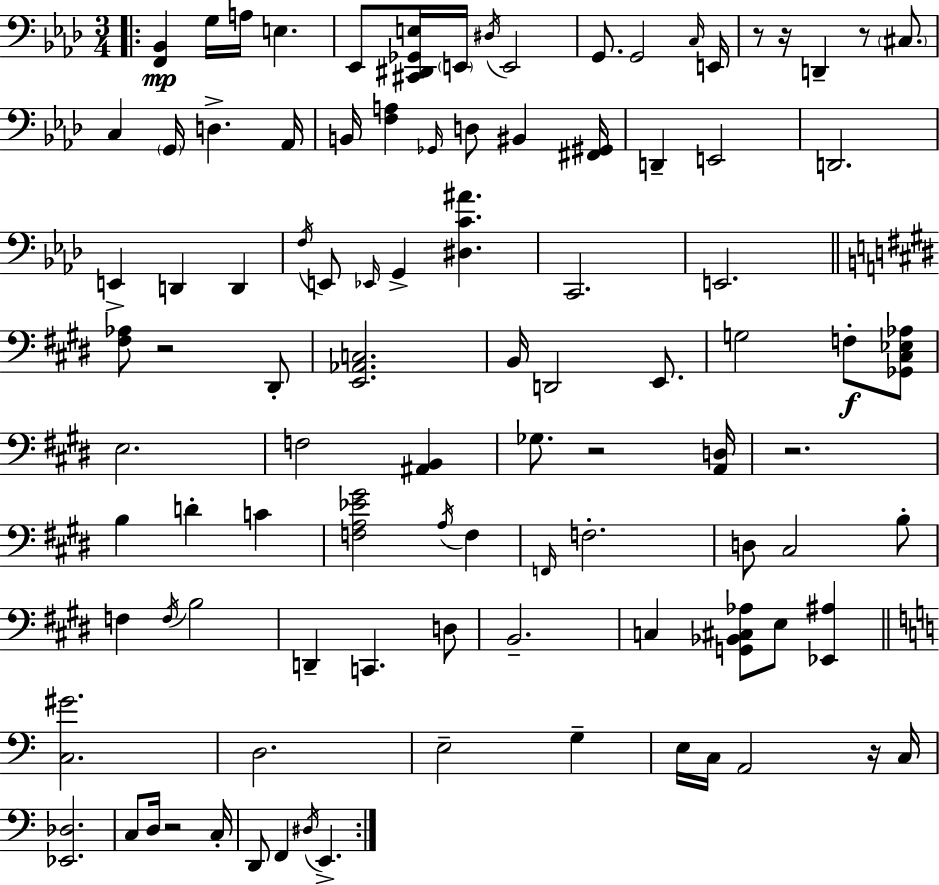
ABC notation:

X:1
T:
M:3/4
L:1/8
K:Ab clef=bass
|: !mp![F,,B,,]2 G,/2 =A,/2 =E,3 | E,, [^C,,^D,,_G,,=E,]/2 =E,,/2 {/^D,/2} =E,,4 | G,,3/2 G,,4 {C,/2} =E,,/2 | z z/2 !tenuto!=D,,2 z ^C,3/2 |
C,2 G,,/2 !accent!=D,3 A,,/2 | =B,,/2 [F,=A,]2 {_G,,/2} =D, ^B,,2 [^F,,^G,,]/2 | !tenuto!=D,,2 =E,,4 | =D,,6 |
!accent!=E,,2 =D,,2 =D,,2 | {/F,/2} =E,, {_E,,/2} !accent!G,,2 [^D,C^A]3 | C,,6 | =E,,6 ||
K:E clef=bass
[F,_A,] z4 .D,, | [E,,_A,,=C,]6 | B,,/2 =D,,4 E,,3/2 | =G,4 !f!.=F, [_G,,C,_E,_A,] |
E,6 | =F,4 [^A,,B,,]2 | _G,3/2 z4 [A,,=D,]/2 | z6 |
B,2 .=D2 =C2 | [=F,A,_EG]4 {/A,/2} =F,2 | {=F,,/2} .=F,6 | =D, C,4 .B, |
=F,2 {/=F,/2} B,4 | !tenuto!=D,,2 =C,,3 =D, | !tenuto!B,,6 | =C,2 [=G,,_B,,^C,_A,] E, [_E,,^A,]2 ||
K:Am clef=bass
[C,^G]6 | D,6 | !tenuto!E,4 !tenuto!G,2 | E,/2 C,/2 A,,4 z/2 C,/2 |
[_E,,_D,]6 | C, D,/2 z4 .C,/2 | D,, F,,2 {/^D,/2} !accent!E,,3 :|